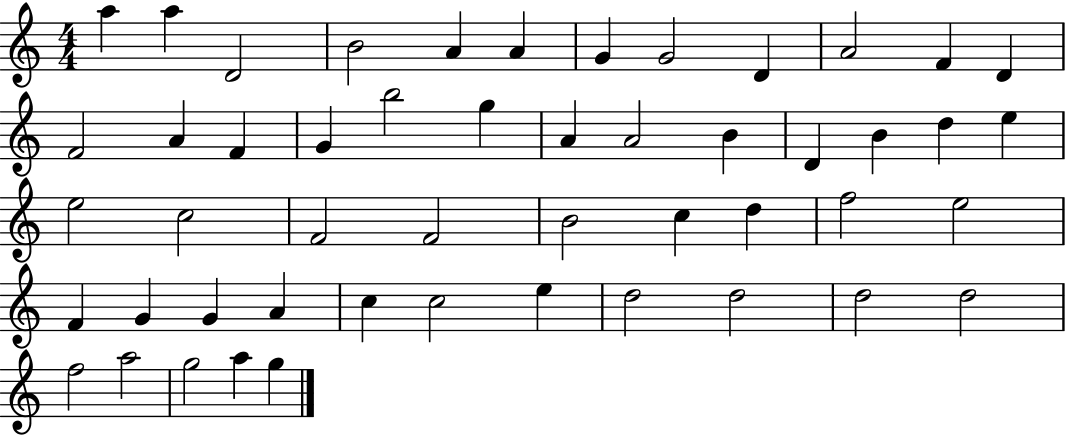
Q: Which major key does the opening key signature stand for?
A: C major